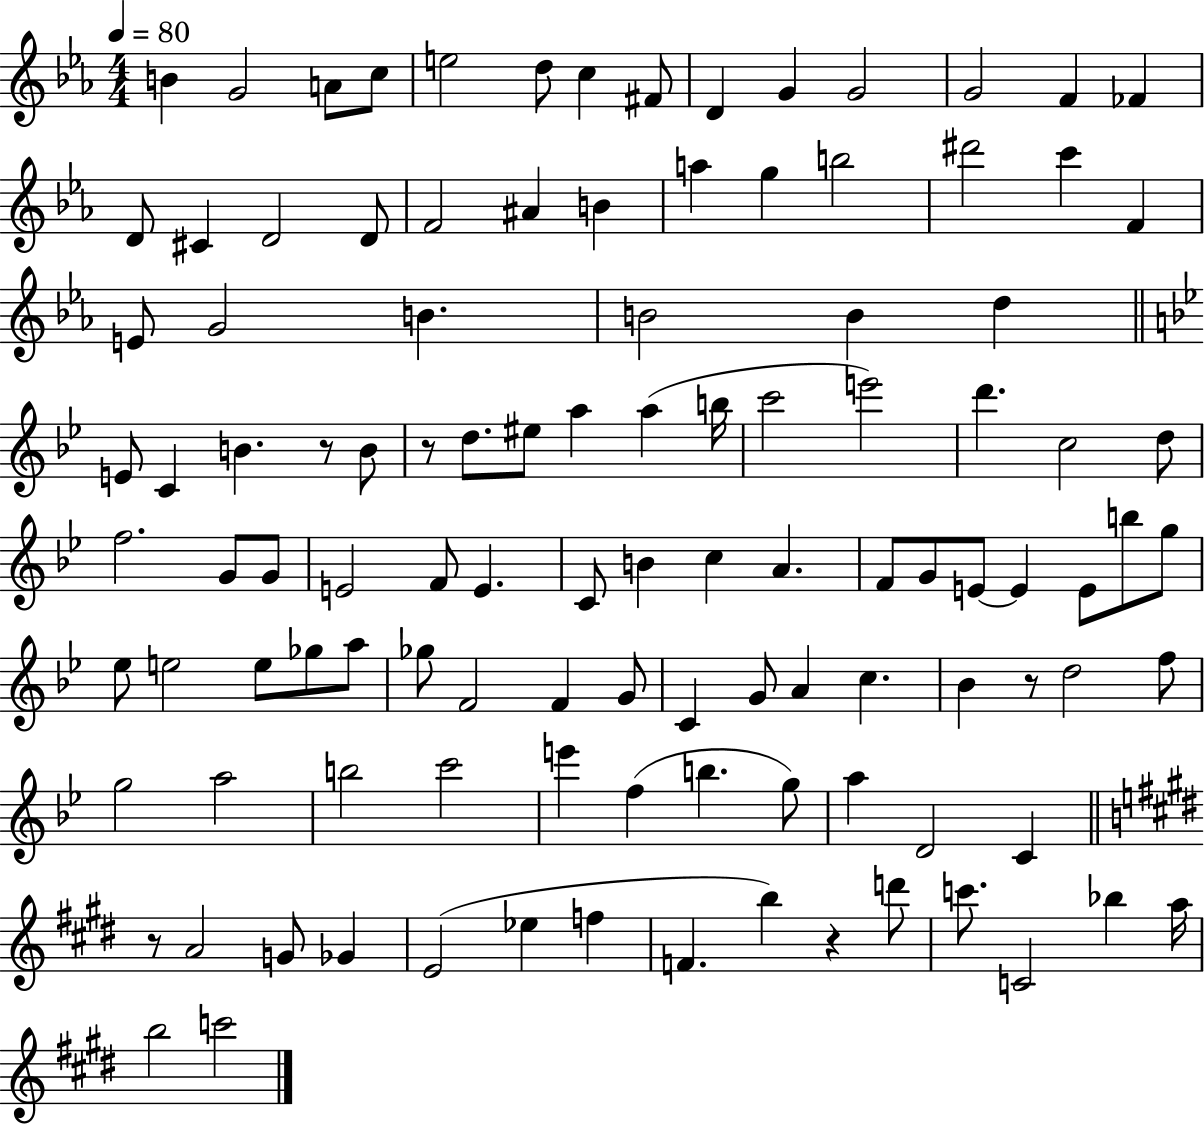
X:1
T:
M:4/4
L:1/8
Q:1/4=80
K:Eb
=B2 G4 =A c | =e4 d c2 ^F | D2 G2 G4 | G4 F2 _F2 |
D ^C2 D4 D | F4 ^A2 =B2 | =a2 g2 =b4 | ^d'4 c'2 F2 |
=E G4 =B3 | =B4 =B2 d2 ||
K:Gm
=E C2 =B3 z =B | z d3/2 ^e a2 (a2 =b/2 | c'4 =e'4) | d'3 c4 d |
f6 G G | =E4 F =E3 | C =B2 c2 A3 | F G =E- =E2 =E =b g |
e =e4 =e _g a | _g F4 F2 =G | C2 G A2 c3 | B2 z d4 f |
g4 a4 | =b4 c'4 | =e'2 (f2 =b3 g) | a2 D4 C2 ||
K:E
z A4 =G _G2 | (E4 _e2 =f2 | =F3 b2) z2 =d' | =c'3/2 =C4 _b2 a/2 |
b4 =c'4 |]